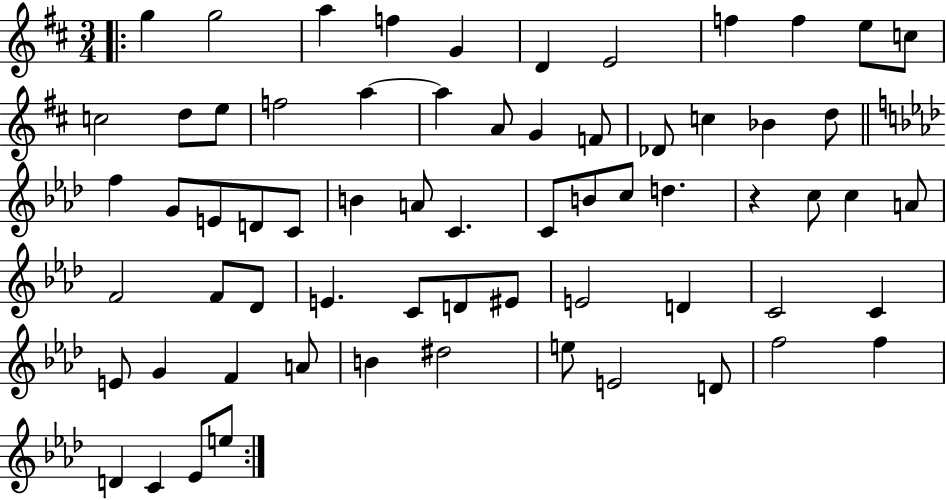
{
  \clef treble
  \numericTimeSignature
  \time 3/4
  \key d \major
  \repeat volta 2 { \bar ".|:" g''4 g''2 | a''4 f''4 g'4 | d'4 e'2 | f''4 f''4 e''8 c''8 | \break c''2 d''8 e''8 | f''2 a''4~ | a''4 a'8 g'4 f'8 | des'8 c''4 bes'4 d''8 | \break \bar "||" \break \key aes \major f''4 g'8 e'8 d'8 c'8 | b'4 a'8 c'4. | c'8 b'8 c''8 d''4. | r4 c''8 c''4 a'8 | \break f'2 f'8 des'8 | e'4. c'8 d'8 eis'8 | e'2 d'4 | c'2 c'4 | \break e'8 g'4 f'4 a'8 | b'4 dis''2 | e''8 e'2 d'8 | f''2 f''4 | \break d'4 c'4 ees'8 e''8 | }
}